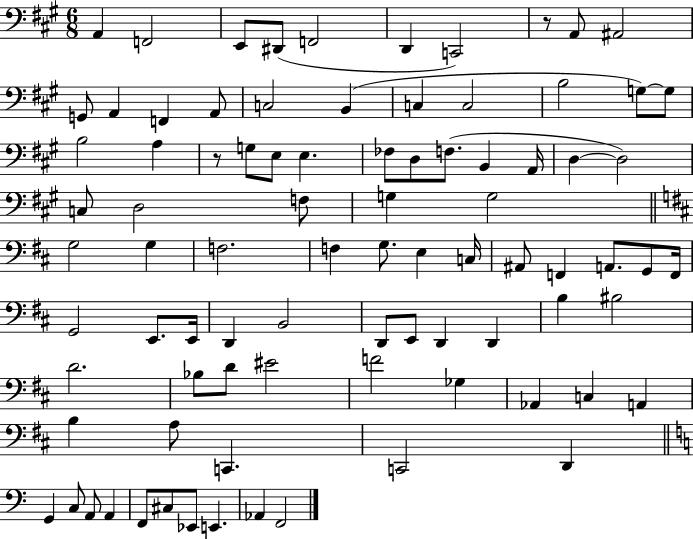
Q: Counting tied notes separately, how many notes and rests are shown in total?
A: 86